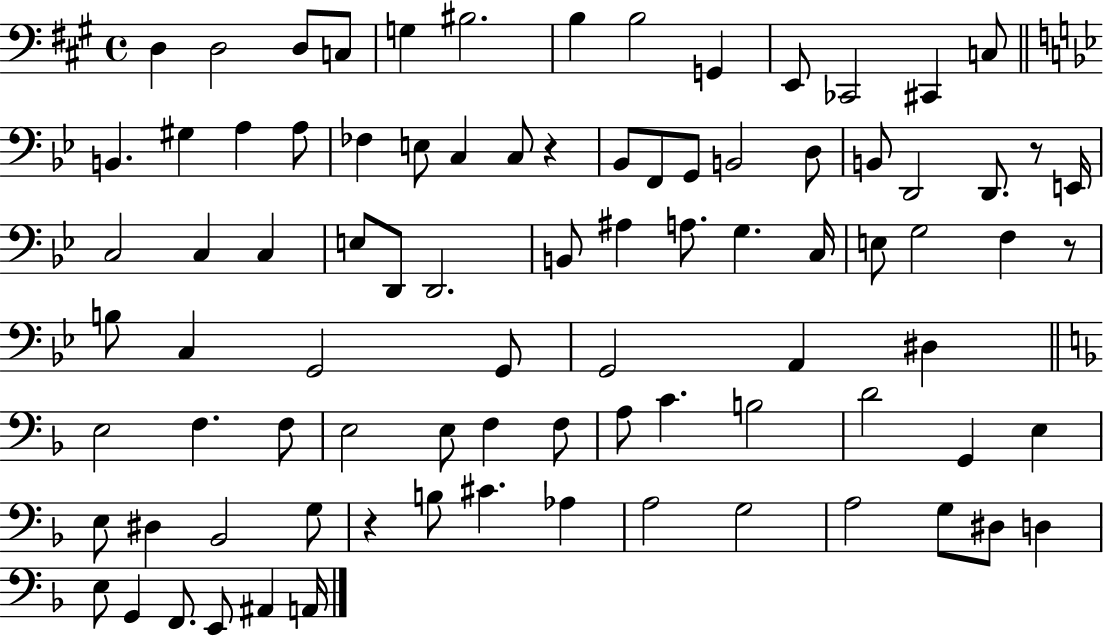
D3/q D3/h D3/e C3/e G3/q B#3/h. B3/q B3/h G2/q E2/e Cb2/h C#2/q C3/e B2/q. G#3/q A3/q A3/e Fb3/q E3/e C3/q C3/e R/q Bb2/e F2/e G2/e B2/h D3/e B2/e D2/h D2/e. R/e E2/s C3/h C3/q C3/q E3/e D2/e D2/h. B2/e A#3/q A3/e. G3/q. C3/s E3/e G3/h F3/q R/e B3/e C3/q G2/h G2/e G2/h A2/q D#3/q E3/h F3/q. F3/e E3/h E3/e F3/q F3/e A3/e C4/q. B3/h D4/h G2/q E3/q E3/e D#3/q Bb2/h G3/e R/q B3/e C#4/q. Ab3/q A3/h G3/h A3/h G3/e D#3/e D3/q E3/e G2/q F2/e. E2/e A#2/q A2/s